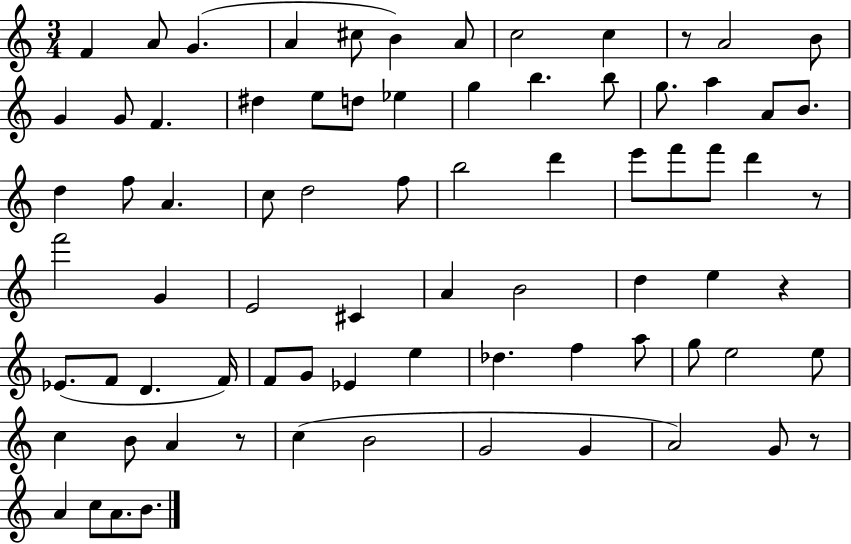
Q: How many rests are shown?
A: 5